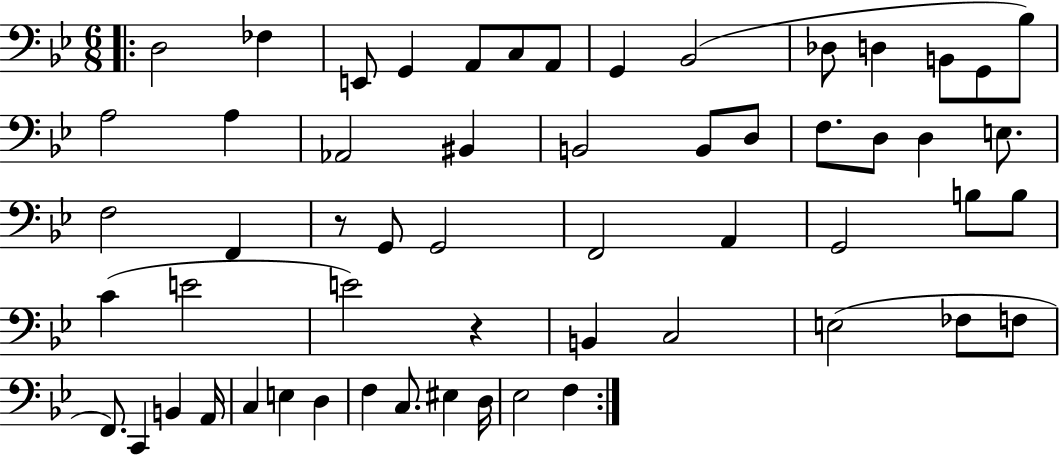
{
  \clef bass
  \numericTimeSignature
  \time 6/8
  \key bes \major
  \repeat volta 2 { \bar ".|:" d2 fes4 | e,8 g,4 a,8 c8 a,8 | g,4 bes,2( | des8 d4 b,8 g,8 bes8) | \break a2 a4 | aes,2 bis,4 | b,2 b,8 d8 | f8. d8 d4 e8. | \break f2 f,4 | r8 g,8 g,2 | f,2 a,4 | g,2 b8 b8 | \break c'4( e'2 | e'2) r4 | b,4 c2 | e2( fes8 f8 | \break f,8.) c,4 b,4 a,16 | c4 e4 d4 | f4 c8. eis4 d16 | ees2 f4 | \break }
}